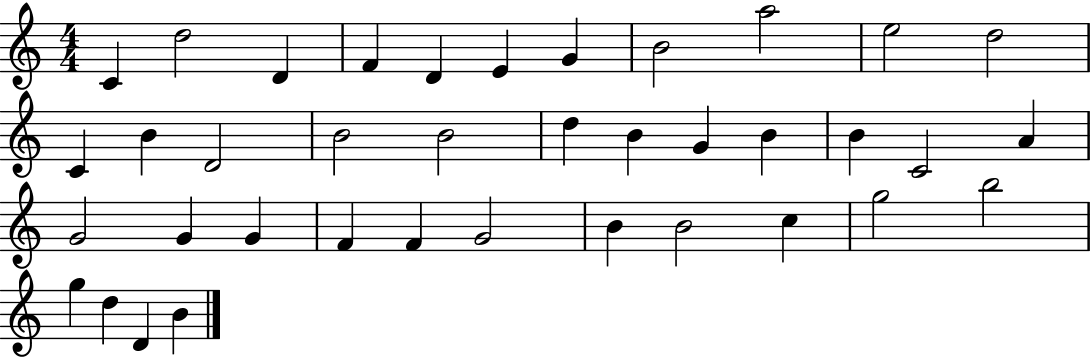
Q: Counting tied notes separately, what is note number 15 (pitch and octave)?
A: B4